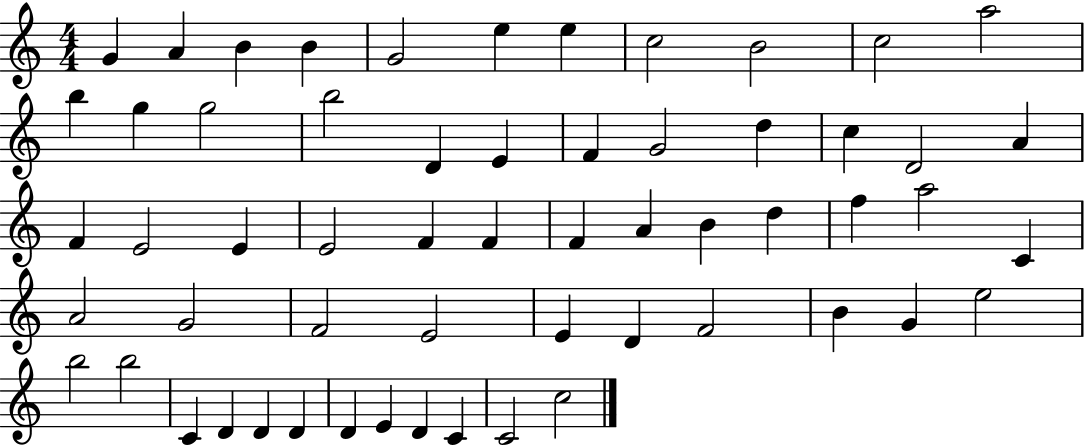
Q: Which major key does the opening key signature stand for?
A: C major